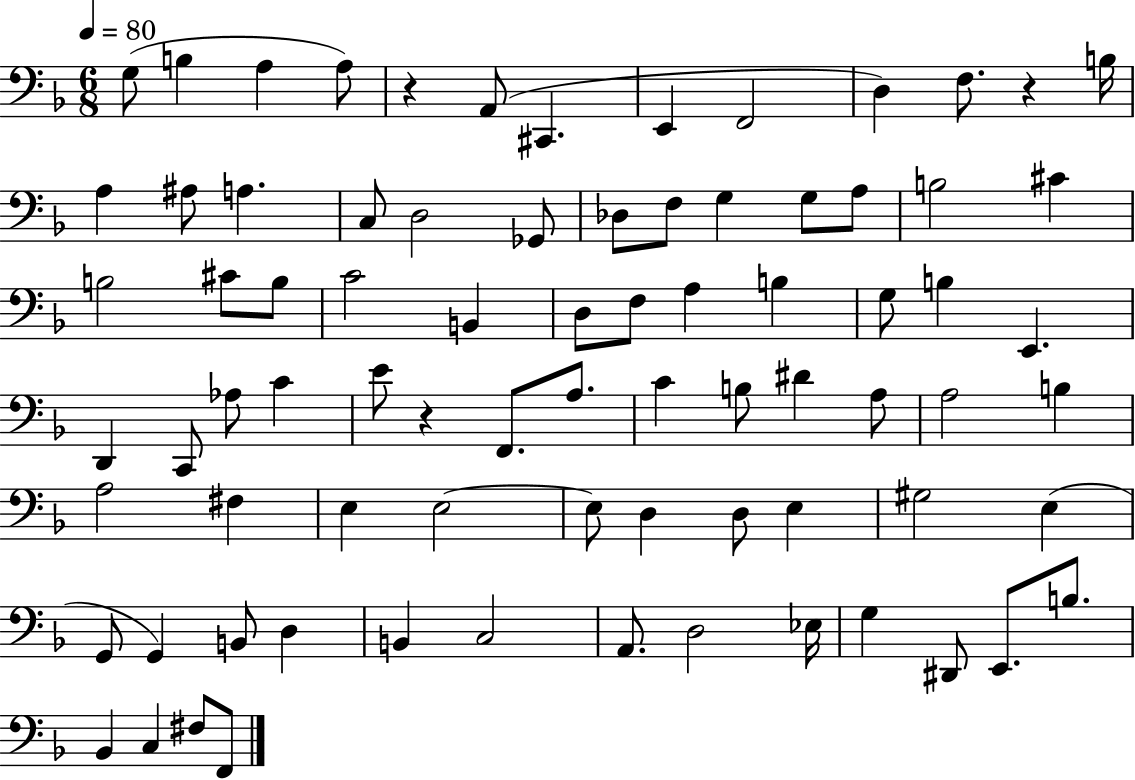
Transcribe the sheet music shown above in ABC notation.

X:1
T:
M:6/8
L:1/8
Q:1/4=80
K:F clef=bass
(G, =B,2 A,2 A,) | z2 (A,, ^C,,3 | E,,2 F,,4 | D,2) F,3/2 z2 =B,/2 |
A,2 ^A, =A,3 | C, D,4 _G,, | _D, F, G,2 G, A, | =B,4 ^C2 |
=B,4 ^C =B, | C4 =B,,2 | D, F, A,2 =B,2 | G, =B,2 E,,3 |
D,,2 C,, _A, C2 | E z2 F,,3/2 A,3/2 | C2 =B, ^D2 A, | A,4 =B,2 |
A,4 ^F,2 | E,2 E,4- | E, D,2 D, E,2 | ^G,4 (E,2 |
G,, G,,2) =B,, D,2 | =B,,2 C,4 | A,,3/2 D,4 _E,/2 | G,2 ^D,, E,,3/2 =B,3/2 |
B,,2 C,2 ^F, =F,, |]